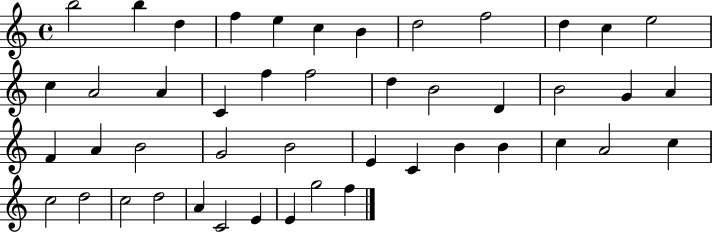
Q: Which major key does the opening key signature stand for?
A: C major